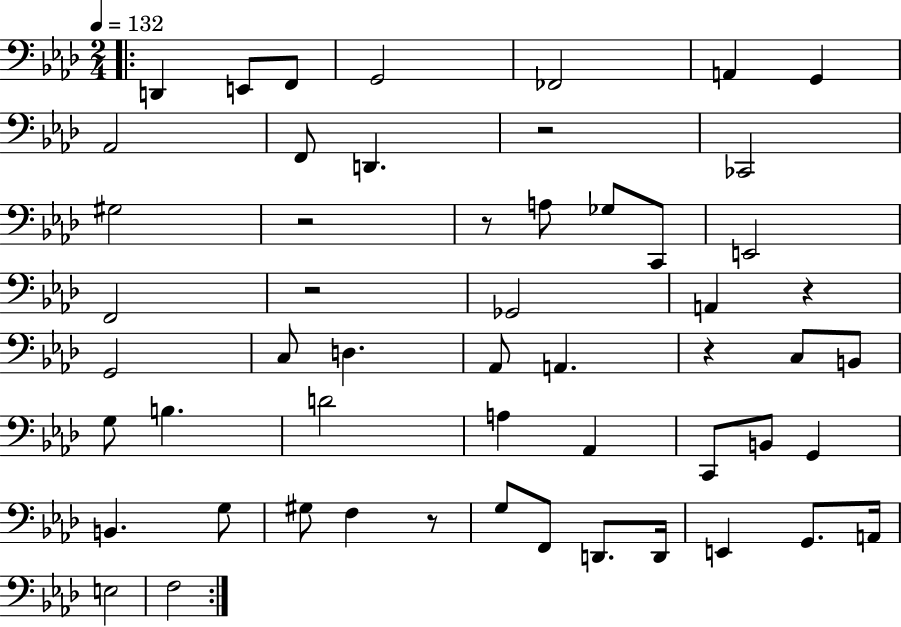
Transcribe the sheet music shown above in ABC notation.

X:1
T:
M:2/4
L:1/8
Q:1/4=132
K:Ab clef=bass
|: =D,,2 =E,, F,, | G,,4 | _F,,4 | =A,,2 G,,2 |
A,,4 | F,, =D,,3 | z4 | _C,,4 |
^G,4 | z4 | z =A, _G, C,, | =E,,4 |
F,,4 | z4 | _G,,4 | =A,,2 z2 |
G,,4 | C, =D,3 | A,, =A,,3 | z2 C, =B,, |
G, =B,3 | =D4 | =A,2 _A,,2 | C,, =B,, G,,2 |
=B,,3 G, | ^G, F,2 z | G, F,, =D,,3/2 =D,,/2 | =E,,2 G,,3/2 =A,,/2 |
=E,4 | F,4 :|